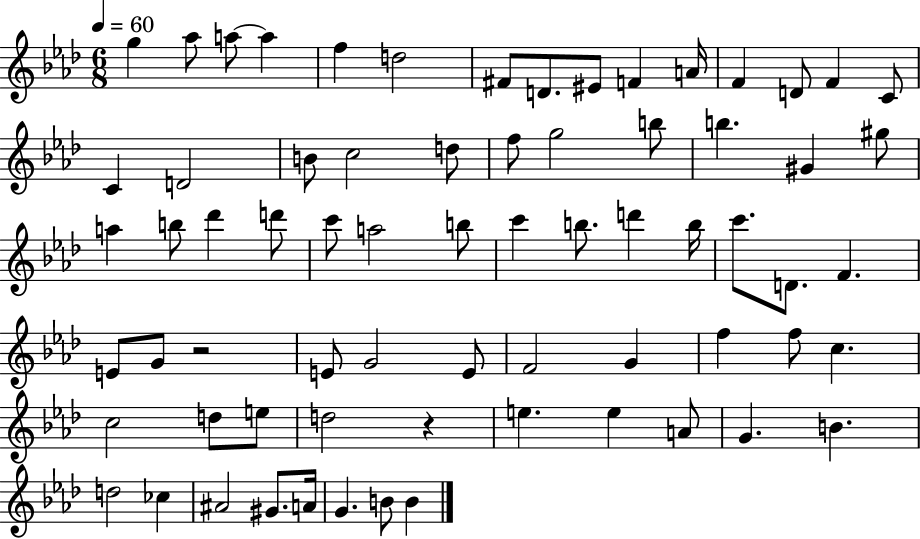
G5/q Ab5/e A5/e A5/q F5/q D5/h F#4/e D4/e. E#4/e F4/q A4/s F4/q D4/e F4/q C4/e C4/q D4/h B4/e C5/h D5/e F5/e G5/h B5/e B5/q. G#4/q G#5/e A5/q B5/e Db6/q D6/e C6/e A5/h B5/e C6/q B5/e. D6/q B5/s C6/e. D4/e. F4/q. E4/e G4/e R/h E4/e G4/h E4/e F4/h G4/q F5/q F5/e C5/q. C5/h D5/e E5/e D5/h R/q E5/q. E5/q A4/e G4/q. B4/q. D5/h Cb5/q A#4/h G#4/e. A4/s G4/q. B4/e B4/q